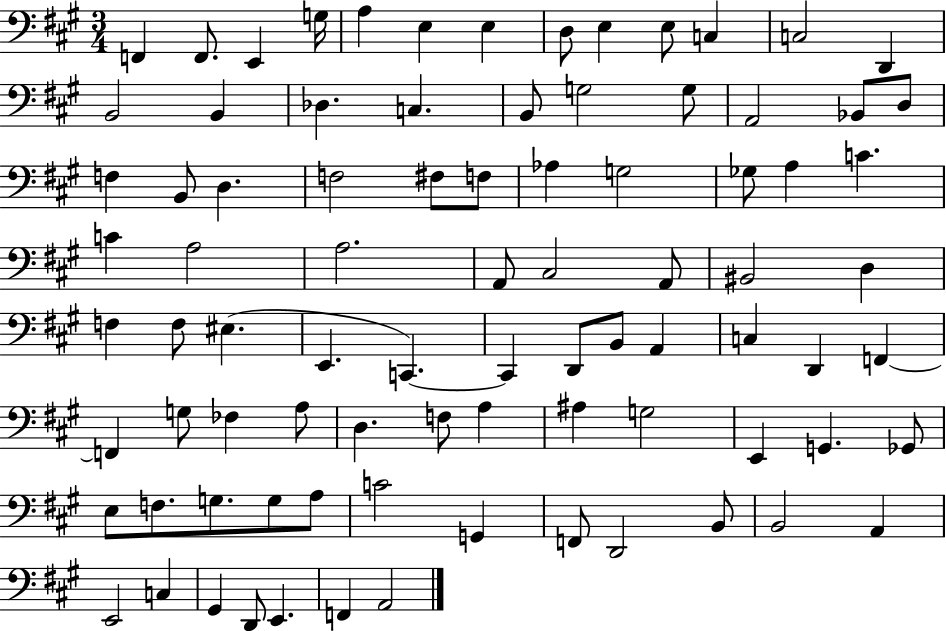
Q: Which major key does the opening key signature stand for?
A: A major